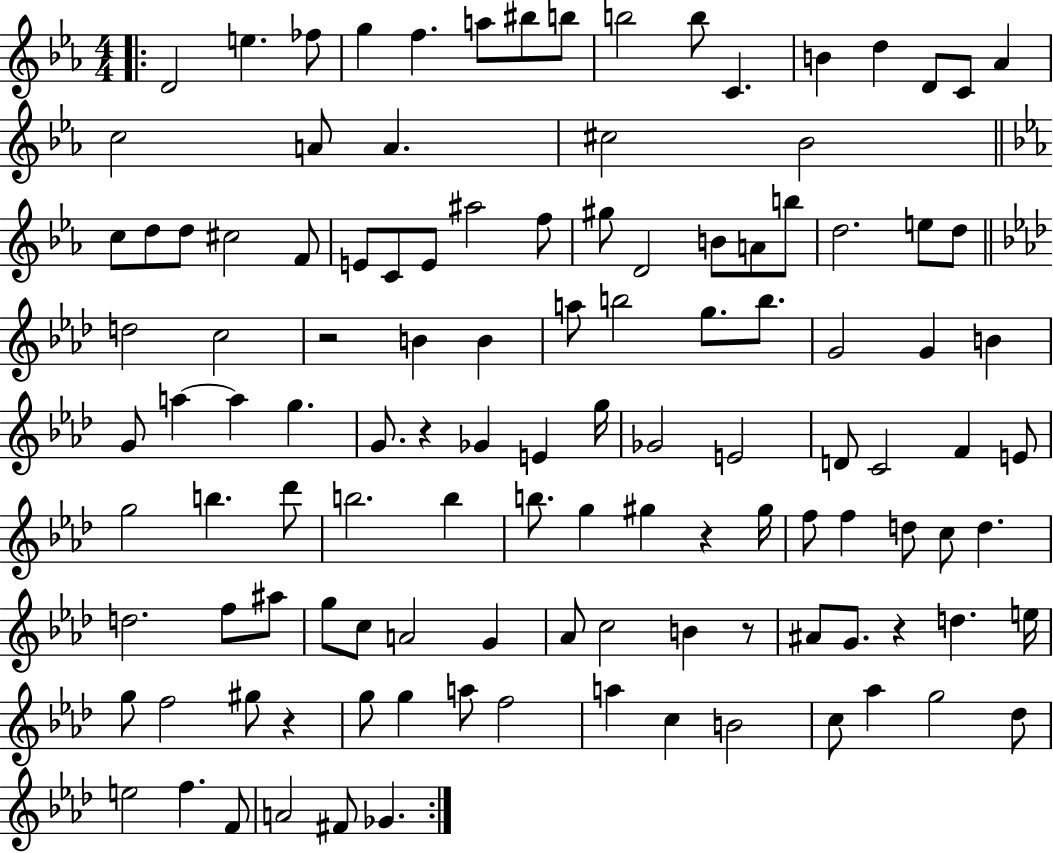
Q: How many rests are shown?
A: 6